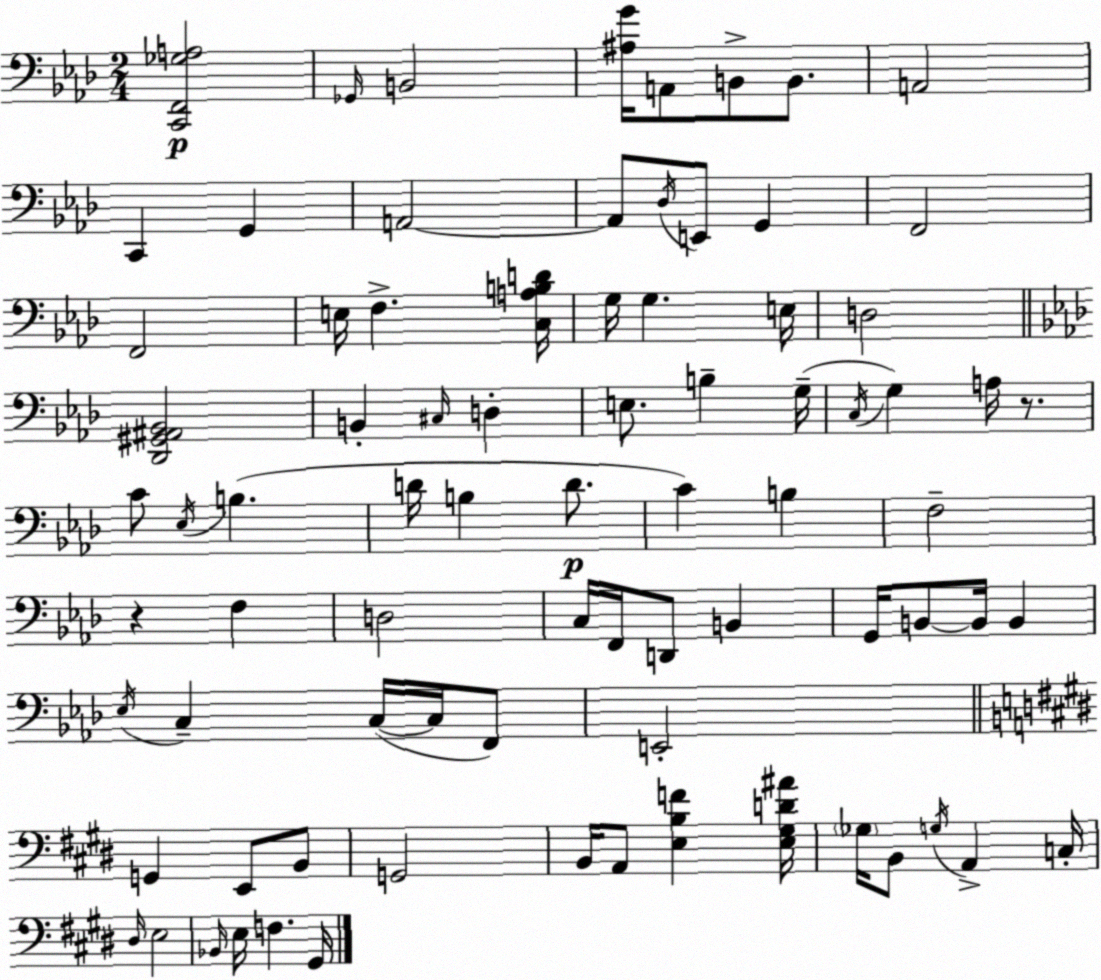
X:1
T:
M:2/4
L:1/8
K:Fm clef=bass
!p![C,,F,,_G,=A,]4 | {_G,,/2} =B,,4 | [^A,G]/2 =A,, !accent!=B,, =B,,3/2 | =A,,4 |
C,,2 G,,2 | =A,,4- | =A,, {/D,/2} =E,, G,,2 | F,,4 |
F,,4 | =E,/2 !accent!F,3 [C,=A,=B,=D]/2 | G,/2 G,3 =E,/2 | =D,4 ||
K:Ab clef=bass
[D,,^G,,^A,,B,,]4 | .=B,,2 {^C,/2} .=D,2 | =E,3/2 !tenuto!=B,2 (!tenuto!G,/2 | {/C,/2} G,2) =A,/2 z3/2 |
C {/E,/2} (=B,3 | =D/2 =B,2 !p!=D3/2 | C2) =B,2 | !tenuto!F,4 |
z2 F,2 | =D,4 | C,/2 F,,/2 =D,, =B,,2 | G,,/2 =B,,- =B,,/2 =B,,2 |
{/E,/2} !tenuto!C,2 (C,/2- C,/2 F,,) | .=E,,4 ||
K:E clef=bass
=G,,2 E,, B,, | =G,,4 | B,,/2 A,, [E,B,=F]2 [E,G,=D^A]/2 | _G,/2 B,, {/=G,/2} !accent!A,,2 .=C,/2 |
{D,/2} E,4 | {_B,,/2} E,/2 =F,3 G,,/2 |]